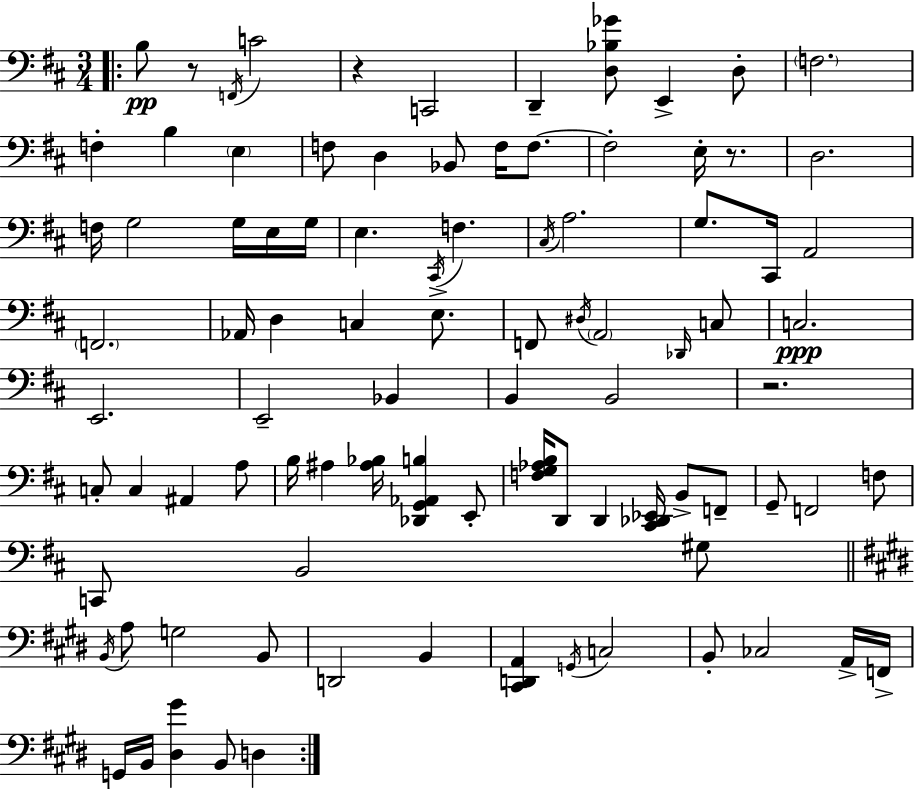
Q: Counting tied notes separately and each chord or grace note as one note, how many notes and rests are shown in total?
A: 92